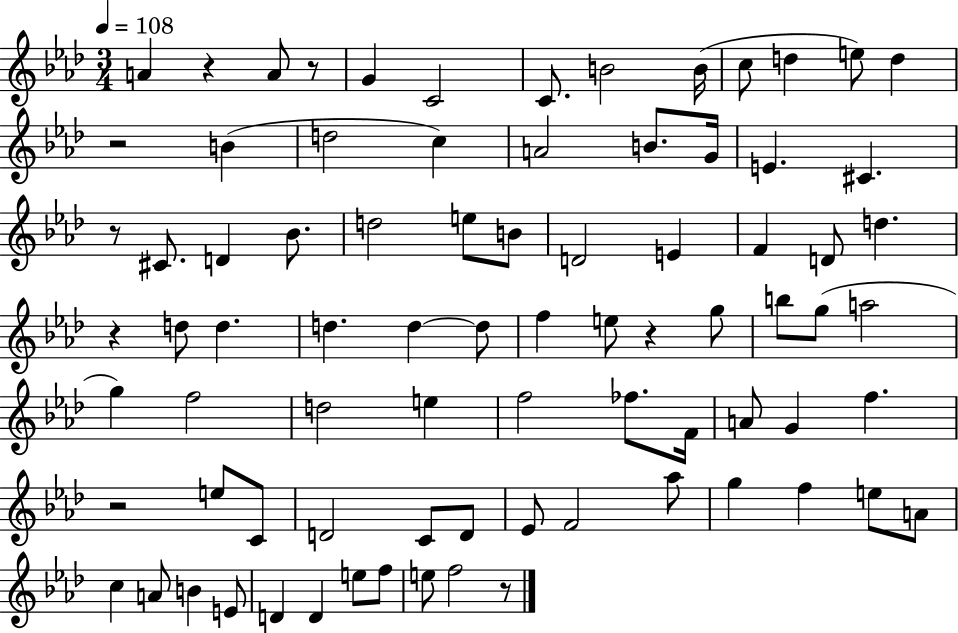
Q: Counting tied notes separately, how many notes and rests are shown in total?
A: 81